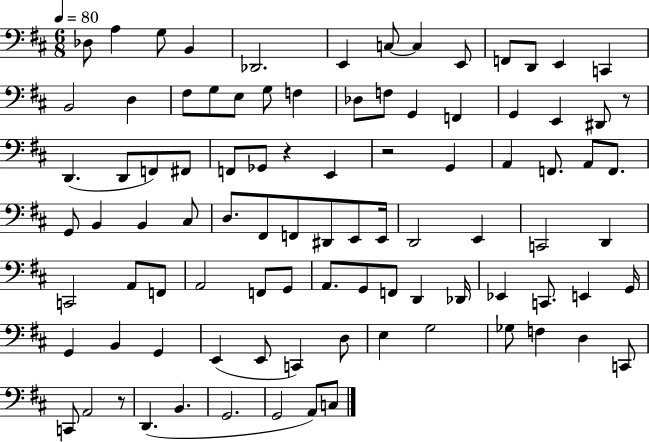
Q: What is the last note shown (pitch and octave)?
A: C3